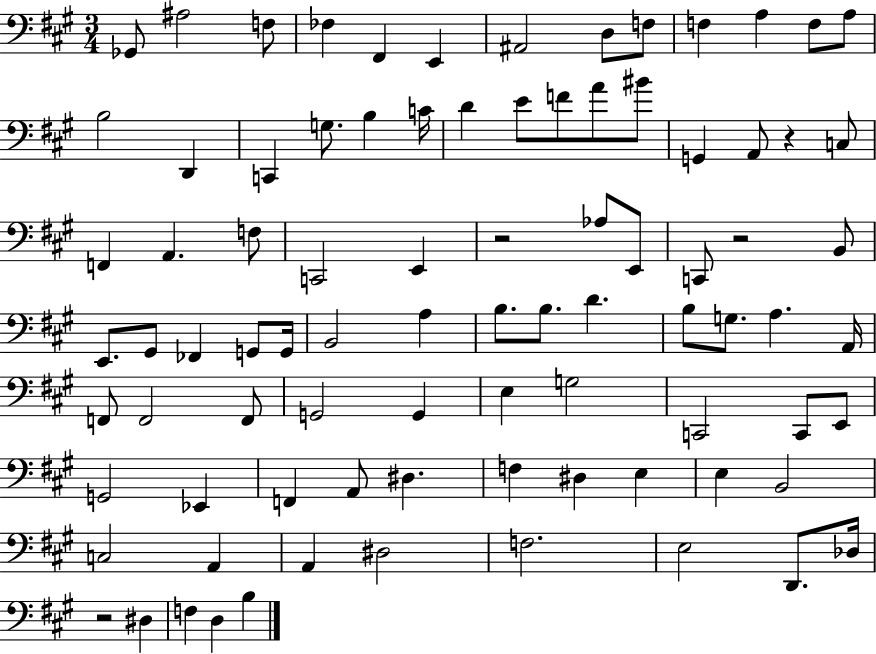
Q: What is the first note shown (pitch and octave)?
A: Gb2